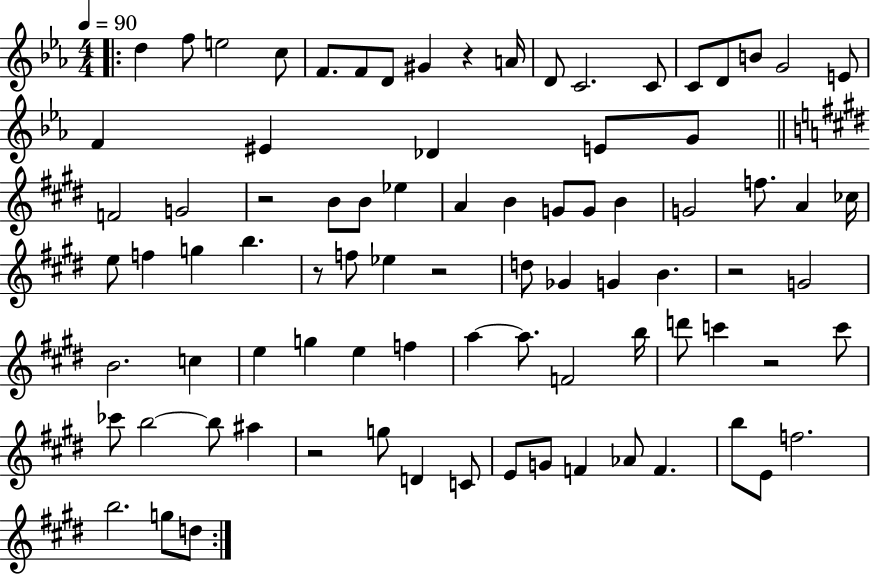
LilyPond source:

{
  \clef treble
  \numericTimeSignature
  \time 4/4
  \key ees \major
  \tempo 4 = 90
  \repeat volta 2 { \bar ".|:" d''4 f''8 e''2 c''8 | f'8. f'8 d'8 gis'4 r4 a'16 | d'8 c'2. c'8 | c'8 d'8 b'8 g'2 e'8 | \break f'4 eis'4 des'4 e'8 g'8 | \bar "||" \break \key e \major f'2 g'2 | r2 b'8 b'8 ees''4 | a'4 b'4 g'8 g'8 b'4 | g'2 f''8. a'4 ces''16 | \break e''8 f''4 g''4 b''4. | r8 f''8 ees''4 r2 | d''8 ges'4 g'4 b'4. | r2 g'2 | \break b'2. c''4 | e''4 g''4 e''4 f''4 | a''4~ a''8. f'2 b''16 | d'''8 c'''4 r2 c'''8 | \break ces'''8 b''2~ b''8 ais''4 | r2 g''8 d'4 c'8 | e'8 g'8 f'4 aes'8 f'4. | b''8 e'8 f''2. | \break b''2. g''8 d''8 | }
}